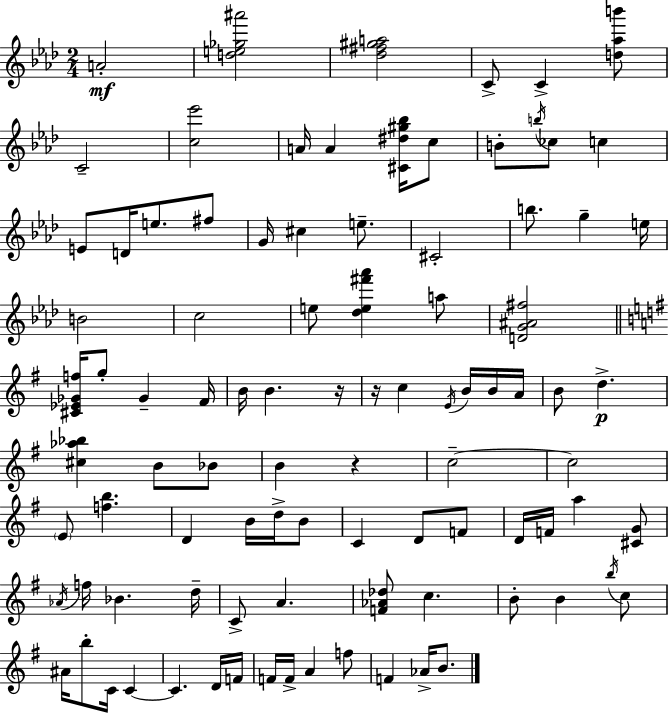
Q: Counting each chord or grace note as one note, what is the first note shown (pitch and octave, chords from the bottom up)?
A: A4